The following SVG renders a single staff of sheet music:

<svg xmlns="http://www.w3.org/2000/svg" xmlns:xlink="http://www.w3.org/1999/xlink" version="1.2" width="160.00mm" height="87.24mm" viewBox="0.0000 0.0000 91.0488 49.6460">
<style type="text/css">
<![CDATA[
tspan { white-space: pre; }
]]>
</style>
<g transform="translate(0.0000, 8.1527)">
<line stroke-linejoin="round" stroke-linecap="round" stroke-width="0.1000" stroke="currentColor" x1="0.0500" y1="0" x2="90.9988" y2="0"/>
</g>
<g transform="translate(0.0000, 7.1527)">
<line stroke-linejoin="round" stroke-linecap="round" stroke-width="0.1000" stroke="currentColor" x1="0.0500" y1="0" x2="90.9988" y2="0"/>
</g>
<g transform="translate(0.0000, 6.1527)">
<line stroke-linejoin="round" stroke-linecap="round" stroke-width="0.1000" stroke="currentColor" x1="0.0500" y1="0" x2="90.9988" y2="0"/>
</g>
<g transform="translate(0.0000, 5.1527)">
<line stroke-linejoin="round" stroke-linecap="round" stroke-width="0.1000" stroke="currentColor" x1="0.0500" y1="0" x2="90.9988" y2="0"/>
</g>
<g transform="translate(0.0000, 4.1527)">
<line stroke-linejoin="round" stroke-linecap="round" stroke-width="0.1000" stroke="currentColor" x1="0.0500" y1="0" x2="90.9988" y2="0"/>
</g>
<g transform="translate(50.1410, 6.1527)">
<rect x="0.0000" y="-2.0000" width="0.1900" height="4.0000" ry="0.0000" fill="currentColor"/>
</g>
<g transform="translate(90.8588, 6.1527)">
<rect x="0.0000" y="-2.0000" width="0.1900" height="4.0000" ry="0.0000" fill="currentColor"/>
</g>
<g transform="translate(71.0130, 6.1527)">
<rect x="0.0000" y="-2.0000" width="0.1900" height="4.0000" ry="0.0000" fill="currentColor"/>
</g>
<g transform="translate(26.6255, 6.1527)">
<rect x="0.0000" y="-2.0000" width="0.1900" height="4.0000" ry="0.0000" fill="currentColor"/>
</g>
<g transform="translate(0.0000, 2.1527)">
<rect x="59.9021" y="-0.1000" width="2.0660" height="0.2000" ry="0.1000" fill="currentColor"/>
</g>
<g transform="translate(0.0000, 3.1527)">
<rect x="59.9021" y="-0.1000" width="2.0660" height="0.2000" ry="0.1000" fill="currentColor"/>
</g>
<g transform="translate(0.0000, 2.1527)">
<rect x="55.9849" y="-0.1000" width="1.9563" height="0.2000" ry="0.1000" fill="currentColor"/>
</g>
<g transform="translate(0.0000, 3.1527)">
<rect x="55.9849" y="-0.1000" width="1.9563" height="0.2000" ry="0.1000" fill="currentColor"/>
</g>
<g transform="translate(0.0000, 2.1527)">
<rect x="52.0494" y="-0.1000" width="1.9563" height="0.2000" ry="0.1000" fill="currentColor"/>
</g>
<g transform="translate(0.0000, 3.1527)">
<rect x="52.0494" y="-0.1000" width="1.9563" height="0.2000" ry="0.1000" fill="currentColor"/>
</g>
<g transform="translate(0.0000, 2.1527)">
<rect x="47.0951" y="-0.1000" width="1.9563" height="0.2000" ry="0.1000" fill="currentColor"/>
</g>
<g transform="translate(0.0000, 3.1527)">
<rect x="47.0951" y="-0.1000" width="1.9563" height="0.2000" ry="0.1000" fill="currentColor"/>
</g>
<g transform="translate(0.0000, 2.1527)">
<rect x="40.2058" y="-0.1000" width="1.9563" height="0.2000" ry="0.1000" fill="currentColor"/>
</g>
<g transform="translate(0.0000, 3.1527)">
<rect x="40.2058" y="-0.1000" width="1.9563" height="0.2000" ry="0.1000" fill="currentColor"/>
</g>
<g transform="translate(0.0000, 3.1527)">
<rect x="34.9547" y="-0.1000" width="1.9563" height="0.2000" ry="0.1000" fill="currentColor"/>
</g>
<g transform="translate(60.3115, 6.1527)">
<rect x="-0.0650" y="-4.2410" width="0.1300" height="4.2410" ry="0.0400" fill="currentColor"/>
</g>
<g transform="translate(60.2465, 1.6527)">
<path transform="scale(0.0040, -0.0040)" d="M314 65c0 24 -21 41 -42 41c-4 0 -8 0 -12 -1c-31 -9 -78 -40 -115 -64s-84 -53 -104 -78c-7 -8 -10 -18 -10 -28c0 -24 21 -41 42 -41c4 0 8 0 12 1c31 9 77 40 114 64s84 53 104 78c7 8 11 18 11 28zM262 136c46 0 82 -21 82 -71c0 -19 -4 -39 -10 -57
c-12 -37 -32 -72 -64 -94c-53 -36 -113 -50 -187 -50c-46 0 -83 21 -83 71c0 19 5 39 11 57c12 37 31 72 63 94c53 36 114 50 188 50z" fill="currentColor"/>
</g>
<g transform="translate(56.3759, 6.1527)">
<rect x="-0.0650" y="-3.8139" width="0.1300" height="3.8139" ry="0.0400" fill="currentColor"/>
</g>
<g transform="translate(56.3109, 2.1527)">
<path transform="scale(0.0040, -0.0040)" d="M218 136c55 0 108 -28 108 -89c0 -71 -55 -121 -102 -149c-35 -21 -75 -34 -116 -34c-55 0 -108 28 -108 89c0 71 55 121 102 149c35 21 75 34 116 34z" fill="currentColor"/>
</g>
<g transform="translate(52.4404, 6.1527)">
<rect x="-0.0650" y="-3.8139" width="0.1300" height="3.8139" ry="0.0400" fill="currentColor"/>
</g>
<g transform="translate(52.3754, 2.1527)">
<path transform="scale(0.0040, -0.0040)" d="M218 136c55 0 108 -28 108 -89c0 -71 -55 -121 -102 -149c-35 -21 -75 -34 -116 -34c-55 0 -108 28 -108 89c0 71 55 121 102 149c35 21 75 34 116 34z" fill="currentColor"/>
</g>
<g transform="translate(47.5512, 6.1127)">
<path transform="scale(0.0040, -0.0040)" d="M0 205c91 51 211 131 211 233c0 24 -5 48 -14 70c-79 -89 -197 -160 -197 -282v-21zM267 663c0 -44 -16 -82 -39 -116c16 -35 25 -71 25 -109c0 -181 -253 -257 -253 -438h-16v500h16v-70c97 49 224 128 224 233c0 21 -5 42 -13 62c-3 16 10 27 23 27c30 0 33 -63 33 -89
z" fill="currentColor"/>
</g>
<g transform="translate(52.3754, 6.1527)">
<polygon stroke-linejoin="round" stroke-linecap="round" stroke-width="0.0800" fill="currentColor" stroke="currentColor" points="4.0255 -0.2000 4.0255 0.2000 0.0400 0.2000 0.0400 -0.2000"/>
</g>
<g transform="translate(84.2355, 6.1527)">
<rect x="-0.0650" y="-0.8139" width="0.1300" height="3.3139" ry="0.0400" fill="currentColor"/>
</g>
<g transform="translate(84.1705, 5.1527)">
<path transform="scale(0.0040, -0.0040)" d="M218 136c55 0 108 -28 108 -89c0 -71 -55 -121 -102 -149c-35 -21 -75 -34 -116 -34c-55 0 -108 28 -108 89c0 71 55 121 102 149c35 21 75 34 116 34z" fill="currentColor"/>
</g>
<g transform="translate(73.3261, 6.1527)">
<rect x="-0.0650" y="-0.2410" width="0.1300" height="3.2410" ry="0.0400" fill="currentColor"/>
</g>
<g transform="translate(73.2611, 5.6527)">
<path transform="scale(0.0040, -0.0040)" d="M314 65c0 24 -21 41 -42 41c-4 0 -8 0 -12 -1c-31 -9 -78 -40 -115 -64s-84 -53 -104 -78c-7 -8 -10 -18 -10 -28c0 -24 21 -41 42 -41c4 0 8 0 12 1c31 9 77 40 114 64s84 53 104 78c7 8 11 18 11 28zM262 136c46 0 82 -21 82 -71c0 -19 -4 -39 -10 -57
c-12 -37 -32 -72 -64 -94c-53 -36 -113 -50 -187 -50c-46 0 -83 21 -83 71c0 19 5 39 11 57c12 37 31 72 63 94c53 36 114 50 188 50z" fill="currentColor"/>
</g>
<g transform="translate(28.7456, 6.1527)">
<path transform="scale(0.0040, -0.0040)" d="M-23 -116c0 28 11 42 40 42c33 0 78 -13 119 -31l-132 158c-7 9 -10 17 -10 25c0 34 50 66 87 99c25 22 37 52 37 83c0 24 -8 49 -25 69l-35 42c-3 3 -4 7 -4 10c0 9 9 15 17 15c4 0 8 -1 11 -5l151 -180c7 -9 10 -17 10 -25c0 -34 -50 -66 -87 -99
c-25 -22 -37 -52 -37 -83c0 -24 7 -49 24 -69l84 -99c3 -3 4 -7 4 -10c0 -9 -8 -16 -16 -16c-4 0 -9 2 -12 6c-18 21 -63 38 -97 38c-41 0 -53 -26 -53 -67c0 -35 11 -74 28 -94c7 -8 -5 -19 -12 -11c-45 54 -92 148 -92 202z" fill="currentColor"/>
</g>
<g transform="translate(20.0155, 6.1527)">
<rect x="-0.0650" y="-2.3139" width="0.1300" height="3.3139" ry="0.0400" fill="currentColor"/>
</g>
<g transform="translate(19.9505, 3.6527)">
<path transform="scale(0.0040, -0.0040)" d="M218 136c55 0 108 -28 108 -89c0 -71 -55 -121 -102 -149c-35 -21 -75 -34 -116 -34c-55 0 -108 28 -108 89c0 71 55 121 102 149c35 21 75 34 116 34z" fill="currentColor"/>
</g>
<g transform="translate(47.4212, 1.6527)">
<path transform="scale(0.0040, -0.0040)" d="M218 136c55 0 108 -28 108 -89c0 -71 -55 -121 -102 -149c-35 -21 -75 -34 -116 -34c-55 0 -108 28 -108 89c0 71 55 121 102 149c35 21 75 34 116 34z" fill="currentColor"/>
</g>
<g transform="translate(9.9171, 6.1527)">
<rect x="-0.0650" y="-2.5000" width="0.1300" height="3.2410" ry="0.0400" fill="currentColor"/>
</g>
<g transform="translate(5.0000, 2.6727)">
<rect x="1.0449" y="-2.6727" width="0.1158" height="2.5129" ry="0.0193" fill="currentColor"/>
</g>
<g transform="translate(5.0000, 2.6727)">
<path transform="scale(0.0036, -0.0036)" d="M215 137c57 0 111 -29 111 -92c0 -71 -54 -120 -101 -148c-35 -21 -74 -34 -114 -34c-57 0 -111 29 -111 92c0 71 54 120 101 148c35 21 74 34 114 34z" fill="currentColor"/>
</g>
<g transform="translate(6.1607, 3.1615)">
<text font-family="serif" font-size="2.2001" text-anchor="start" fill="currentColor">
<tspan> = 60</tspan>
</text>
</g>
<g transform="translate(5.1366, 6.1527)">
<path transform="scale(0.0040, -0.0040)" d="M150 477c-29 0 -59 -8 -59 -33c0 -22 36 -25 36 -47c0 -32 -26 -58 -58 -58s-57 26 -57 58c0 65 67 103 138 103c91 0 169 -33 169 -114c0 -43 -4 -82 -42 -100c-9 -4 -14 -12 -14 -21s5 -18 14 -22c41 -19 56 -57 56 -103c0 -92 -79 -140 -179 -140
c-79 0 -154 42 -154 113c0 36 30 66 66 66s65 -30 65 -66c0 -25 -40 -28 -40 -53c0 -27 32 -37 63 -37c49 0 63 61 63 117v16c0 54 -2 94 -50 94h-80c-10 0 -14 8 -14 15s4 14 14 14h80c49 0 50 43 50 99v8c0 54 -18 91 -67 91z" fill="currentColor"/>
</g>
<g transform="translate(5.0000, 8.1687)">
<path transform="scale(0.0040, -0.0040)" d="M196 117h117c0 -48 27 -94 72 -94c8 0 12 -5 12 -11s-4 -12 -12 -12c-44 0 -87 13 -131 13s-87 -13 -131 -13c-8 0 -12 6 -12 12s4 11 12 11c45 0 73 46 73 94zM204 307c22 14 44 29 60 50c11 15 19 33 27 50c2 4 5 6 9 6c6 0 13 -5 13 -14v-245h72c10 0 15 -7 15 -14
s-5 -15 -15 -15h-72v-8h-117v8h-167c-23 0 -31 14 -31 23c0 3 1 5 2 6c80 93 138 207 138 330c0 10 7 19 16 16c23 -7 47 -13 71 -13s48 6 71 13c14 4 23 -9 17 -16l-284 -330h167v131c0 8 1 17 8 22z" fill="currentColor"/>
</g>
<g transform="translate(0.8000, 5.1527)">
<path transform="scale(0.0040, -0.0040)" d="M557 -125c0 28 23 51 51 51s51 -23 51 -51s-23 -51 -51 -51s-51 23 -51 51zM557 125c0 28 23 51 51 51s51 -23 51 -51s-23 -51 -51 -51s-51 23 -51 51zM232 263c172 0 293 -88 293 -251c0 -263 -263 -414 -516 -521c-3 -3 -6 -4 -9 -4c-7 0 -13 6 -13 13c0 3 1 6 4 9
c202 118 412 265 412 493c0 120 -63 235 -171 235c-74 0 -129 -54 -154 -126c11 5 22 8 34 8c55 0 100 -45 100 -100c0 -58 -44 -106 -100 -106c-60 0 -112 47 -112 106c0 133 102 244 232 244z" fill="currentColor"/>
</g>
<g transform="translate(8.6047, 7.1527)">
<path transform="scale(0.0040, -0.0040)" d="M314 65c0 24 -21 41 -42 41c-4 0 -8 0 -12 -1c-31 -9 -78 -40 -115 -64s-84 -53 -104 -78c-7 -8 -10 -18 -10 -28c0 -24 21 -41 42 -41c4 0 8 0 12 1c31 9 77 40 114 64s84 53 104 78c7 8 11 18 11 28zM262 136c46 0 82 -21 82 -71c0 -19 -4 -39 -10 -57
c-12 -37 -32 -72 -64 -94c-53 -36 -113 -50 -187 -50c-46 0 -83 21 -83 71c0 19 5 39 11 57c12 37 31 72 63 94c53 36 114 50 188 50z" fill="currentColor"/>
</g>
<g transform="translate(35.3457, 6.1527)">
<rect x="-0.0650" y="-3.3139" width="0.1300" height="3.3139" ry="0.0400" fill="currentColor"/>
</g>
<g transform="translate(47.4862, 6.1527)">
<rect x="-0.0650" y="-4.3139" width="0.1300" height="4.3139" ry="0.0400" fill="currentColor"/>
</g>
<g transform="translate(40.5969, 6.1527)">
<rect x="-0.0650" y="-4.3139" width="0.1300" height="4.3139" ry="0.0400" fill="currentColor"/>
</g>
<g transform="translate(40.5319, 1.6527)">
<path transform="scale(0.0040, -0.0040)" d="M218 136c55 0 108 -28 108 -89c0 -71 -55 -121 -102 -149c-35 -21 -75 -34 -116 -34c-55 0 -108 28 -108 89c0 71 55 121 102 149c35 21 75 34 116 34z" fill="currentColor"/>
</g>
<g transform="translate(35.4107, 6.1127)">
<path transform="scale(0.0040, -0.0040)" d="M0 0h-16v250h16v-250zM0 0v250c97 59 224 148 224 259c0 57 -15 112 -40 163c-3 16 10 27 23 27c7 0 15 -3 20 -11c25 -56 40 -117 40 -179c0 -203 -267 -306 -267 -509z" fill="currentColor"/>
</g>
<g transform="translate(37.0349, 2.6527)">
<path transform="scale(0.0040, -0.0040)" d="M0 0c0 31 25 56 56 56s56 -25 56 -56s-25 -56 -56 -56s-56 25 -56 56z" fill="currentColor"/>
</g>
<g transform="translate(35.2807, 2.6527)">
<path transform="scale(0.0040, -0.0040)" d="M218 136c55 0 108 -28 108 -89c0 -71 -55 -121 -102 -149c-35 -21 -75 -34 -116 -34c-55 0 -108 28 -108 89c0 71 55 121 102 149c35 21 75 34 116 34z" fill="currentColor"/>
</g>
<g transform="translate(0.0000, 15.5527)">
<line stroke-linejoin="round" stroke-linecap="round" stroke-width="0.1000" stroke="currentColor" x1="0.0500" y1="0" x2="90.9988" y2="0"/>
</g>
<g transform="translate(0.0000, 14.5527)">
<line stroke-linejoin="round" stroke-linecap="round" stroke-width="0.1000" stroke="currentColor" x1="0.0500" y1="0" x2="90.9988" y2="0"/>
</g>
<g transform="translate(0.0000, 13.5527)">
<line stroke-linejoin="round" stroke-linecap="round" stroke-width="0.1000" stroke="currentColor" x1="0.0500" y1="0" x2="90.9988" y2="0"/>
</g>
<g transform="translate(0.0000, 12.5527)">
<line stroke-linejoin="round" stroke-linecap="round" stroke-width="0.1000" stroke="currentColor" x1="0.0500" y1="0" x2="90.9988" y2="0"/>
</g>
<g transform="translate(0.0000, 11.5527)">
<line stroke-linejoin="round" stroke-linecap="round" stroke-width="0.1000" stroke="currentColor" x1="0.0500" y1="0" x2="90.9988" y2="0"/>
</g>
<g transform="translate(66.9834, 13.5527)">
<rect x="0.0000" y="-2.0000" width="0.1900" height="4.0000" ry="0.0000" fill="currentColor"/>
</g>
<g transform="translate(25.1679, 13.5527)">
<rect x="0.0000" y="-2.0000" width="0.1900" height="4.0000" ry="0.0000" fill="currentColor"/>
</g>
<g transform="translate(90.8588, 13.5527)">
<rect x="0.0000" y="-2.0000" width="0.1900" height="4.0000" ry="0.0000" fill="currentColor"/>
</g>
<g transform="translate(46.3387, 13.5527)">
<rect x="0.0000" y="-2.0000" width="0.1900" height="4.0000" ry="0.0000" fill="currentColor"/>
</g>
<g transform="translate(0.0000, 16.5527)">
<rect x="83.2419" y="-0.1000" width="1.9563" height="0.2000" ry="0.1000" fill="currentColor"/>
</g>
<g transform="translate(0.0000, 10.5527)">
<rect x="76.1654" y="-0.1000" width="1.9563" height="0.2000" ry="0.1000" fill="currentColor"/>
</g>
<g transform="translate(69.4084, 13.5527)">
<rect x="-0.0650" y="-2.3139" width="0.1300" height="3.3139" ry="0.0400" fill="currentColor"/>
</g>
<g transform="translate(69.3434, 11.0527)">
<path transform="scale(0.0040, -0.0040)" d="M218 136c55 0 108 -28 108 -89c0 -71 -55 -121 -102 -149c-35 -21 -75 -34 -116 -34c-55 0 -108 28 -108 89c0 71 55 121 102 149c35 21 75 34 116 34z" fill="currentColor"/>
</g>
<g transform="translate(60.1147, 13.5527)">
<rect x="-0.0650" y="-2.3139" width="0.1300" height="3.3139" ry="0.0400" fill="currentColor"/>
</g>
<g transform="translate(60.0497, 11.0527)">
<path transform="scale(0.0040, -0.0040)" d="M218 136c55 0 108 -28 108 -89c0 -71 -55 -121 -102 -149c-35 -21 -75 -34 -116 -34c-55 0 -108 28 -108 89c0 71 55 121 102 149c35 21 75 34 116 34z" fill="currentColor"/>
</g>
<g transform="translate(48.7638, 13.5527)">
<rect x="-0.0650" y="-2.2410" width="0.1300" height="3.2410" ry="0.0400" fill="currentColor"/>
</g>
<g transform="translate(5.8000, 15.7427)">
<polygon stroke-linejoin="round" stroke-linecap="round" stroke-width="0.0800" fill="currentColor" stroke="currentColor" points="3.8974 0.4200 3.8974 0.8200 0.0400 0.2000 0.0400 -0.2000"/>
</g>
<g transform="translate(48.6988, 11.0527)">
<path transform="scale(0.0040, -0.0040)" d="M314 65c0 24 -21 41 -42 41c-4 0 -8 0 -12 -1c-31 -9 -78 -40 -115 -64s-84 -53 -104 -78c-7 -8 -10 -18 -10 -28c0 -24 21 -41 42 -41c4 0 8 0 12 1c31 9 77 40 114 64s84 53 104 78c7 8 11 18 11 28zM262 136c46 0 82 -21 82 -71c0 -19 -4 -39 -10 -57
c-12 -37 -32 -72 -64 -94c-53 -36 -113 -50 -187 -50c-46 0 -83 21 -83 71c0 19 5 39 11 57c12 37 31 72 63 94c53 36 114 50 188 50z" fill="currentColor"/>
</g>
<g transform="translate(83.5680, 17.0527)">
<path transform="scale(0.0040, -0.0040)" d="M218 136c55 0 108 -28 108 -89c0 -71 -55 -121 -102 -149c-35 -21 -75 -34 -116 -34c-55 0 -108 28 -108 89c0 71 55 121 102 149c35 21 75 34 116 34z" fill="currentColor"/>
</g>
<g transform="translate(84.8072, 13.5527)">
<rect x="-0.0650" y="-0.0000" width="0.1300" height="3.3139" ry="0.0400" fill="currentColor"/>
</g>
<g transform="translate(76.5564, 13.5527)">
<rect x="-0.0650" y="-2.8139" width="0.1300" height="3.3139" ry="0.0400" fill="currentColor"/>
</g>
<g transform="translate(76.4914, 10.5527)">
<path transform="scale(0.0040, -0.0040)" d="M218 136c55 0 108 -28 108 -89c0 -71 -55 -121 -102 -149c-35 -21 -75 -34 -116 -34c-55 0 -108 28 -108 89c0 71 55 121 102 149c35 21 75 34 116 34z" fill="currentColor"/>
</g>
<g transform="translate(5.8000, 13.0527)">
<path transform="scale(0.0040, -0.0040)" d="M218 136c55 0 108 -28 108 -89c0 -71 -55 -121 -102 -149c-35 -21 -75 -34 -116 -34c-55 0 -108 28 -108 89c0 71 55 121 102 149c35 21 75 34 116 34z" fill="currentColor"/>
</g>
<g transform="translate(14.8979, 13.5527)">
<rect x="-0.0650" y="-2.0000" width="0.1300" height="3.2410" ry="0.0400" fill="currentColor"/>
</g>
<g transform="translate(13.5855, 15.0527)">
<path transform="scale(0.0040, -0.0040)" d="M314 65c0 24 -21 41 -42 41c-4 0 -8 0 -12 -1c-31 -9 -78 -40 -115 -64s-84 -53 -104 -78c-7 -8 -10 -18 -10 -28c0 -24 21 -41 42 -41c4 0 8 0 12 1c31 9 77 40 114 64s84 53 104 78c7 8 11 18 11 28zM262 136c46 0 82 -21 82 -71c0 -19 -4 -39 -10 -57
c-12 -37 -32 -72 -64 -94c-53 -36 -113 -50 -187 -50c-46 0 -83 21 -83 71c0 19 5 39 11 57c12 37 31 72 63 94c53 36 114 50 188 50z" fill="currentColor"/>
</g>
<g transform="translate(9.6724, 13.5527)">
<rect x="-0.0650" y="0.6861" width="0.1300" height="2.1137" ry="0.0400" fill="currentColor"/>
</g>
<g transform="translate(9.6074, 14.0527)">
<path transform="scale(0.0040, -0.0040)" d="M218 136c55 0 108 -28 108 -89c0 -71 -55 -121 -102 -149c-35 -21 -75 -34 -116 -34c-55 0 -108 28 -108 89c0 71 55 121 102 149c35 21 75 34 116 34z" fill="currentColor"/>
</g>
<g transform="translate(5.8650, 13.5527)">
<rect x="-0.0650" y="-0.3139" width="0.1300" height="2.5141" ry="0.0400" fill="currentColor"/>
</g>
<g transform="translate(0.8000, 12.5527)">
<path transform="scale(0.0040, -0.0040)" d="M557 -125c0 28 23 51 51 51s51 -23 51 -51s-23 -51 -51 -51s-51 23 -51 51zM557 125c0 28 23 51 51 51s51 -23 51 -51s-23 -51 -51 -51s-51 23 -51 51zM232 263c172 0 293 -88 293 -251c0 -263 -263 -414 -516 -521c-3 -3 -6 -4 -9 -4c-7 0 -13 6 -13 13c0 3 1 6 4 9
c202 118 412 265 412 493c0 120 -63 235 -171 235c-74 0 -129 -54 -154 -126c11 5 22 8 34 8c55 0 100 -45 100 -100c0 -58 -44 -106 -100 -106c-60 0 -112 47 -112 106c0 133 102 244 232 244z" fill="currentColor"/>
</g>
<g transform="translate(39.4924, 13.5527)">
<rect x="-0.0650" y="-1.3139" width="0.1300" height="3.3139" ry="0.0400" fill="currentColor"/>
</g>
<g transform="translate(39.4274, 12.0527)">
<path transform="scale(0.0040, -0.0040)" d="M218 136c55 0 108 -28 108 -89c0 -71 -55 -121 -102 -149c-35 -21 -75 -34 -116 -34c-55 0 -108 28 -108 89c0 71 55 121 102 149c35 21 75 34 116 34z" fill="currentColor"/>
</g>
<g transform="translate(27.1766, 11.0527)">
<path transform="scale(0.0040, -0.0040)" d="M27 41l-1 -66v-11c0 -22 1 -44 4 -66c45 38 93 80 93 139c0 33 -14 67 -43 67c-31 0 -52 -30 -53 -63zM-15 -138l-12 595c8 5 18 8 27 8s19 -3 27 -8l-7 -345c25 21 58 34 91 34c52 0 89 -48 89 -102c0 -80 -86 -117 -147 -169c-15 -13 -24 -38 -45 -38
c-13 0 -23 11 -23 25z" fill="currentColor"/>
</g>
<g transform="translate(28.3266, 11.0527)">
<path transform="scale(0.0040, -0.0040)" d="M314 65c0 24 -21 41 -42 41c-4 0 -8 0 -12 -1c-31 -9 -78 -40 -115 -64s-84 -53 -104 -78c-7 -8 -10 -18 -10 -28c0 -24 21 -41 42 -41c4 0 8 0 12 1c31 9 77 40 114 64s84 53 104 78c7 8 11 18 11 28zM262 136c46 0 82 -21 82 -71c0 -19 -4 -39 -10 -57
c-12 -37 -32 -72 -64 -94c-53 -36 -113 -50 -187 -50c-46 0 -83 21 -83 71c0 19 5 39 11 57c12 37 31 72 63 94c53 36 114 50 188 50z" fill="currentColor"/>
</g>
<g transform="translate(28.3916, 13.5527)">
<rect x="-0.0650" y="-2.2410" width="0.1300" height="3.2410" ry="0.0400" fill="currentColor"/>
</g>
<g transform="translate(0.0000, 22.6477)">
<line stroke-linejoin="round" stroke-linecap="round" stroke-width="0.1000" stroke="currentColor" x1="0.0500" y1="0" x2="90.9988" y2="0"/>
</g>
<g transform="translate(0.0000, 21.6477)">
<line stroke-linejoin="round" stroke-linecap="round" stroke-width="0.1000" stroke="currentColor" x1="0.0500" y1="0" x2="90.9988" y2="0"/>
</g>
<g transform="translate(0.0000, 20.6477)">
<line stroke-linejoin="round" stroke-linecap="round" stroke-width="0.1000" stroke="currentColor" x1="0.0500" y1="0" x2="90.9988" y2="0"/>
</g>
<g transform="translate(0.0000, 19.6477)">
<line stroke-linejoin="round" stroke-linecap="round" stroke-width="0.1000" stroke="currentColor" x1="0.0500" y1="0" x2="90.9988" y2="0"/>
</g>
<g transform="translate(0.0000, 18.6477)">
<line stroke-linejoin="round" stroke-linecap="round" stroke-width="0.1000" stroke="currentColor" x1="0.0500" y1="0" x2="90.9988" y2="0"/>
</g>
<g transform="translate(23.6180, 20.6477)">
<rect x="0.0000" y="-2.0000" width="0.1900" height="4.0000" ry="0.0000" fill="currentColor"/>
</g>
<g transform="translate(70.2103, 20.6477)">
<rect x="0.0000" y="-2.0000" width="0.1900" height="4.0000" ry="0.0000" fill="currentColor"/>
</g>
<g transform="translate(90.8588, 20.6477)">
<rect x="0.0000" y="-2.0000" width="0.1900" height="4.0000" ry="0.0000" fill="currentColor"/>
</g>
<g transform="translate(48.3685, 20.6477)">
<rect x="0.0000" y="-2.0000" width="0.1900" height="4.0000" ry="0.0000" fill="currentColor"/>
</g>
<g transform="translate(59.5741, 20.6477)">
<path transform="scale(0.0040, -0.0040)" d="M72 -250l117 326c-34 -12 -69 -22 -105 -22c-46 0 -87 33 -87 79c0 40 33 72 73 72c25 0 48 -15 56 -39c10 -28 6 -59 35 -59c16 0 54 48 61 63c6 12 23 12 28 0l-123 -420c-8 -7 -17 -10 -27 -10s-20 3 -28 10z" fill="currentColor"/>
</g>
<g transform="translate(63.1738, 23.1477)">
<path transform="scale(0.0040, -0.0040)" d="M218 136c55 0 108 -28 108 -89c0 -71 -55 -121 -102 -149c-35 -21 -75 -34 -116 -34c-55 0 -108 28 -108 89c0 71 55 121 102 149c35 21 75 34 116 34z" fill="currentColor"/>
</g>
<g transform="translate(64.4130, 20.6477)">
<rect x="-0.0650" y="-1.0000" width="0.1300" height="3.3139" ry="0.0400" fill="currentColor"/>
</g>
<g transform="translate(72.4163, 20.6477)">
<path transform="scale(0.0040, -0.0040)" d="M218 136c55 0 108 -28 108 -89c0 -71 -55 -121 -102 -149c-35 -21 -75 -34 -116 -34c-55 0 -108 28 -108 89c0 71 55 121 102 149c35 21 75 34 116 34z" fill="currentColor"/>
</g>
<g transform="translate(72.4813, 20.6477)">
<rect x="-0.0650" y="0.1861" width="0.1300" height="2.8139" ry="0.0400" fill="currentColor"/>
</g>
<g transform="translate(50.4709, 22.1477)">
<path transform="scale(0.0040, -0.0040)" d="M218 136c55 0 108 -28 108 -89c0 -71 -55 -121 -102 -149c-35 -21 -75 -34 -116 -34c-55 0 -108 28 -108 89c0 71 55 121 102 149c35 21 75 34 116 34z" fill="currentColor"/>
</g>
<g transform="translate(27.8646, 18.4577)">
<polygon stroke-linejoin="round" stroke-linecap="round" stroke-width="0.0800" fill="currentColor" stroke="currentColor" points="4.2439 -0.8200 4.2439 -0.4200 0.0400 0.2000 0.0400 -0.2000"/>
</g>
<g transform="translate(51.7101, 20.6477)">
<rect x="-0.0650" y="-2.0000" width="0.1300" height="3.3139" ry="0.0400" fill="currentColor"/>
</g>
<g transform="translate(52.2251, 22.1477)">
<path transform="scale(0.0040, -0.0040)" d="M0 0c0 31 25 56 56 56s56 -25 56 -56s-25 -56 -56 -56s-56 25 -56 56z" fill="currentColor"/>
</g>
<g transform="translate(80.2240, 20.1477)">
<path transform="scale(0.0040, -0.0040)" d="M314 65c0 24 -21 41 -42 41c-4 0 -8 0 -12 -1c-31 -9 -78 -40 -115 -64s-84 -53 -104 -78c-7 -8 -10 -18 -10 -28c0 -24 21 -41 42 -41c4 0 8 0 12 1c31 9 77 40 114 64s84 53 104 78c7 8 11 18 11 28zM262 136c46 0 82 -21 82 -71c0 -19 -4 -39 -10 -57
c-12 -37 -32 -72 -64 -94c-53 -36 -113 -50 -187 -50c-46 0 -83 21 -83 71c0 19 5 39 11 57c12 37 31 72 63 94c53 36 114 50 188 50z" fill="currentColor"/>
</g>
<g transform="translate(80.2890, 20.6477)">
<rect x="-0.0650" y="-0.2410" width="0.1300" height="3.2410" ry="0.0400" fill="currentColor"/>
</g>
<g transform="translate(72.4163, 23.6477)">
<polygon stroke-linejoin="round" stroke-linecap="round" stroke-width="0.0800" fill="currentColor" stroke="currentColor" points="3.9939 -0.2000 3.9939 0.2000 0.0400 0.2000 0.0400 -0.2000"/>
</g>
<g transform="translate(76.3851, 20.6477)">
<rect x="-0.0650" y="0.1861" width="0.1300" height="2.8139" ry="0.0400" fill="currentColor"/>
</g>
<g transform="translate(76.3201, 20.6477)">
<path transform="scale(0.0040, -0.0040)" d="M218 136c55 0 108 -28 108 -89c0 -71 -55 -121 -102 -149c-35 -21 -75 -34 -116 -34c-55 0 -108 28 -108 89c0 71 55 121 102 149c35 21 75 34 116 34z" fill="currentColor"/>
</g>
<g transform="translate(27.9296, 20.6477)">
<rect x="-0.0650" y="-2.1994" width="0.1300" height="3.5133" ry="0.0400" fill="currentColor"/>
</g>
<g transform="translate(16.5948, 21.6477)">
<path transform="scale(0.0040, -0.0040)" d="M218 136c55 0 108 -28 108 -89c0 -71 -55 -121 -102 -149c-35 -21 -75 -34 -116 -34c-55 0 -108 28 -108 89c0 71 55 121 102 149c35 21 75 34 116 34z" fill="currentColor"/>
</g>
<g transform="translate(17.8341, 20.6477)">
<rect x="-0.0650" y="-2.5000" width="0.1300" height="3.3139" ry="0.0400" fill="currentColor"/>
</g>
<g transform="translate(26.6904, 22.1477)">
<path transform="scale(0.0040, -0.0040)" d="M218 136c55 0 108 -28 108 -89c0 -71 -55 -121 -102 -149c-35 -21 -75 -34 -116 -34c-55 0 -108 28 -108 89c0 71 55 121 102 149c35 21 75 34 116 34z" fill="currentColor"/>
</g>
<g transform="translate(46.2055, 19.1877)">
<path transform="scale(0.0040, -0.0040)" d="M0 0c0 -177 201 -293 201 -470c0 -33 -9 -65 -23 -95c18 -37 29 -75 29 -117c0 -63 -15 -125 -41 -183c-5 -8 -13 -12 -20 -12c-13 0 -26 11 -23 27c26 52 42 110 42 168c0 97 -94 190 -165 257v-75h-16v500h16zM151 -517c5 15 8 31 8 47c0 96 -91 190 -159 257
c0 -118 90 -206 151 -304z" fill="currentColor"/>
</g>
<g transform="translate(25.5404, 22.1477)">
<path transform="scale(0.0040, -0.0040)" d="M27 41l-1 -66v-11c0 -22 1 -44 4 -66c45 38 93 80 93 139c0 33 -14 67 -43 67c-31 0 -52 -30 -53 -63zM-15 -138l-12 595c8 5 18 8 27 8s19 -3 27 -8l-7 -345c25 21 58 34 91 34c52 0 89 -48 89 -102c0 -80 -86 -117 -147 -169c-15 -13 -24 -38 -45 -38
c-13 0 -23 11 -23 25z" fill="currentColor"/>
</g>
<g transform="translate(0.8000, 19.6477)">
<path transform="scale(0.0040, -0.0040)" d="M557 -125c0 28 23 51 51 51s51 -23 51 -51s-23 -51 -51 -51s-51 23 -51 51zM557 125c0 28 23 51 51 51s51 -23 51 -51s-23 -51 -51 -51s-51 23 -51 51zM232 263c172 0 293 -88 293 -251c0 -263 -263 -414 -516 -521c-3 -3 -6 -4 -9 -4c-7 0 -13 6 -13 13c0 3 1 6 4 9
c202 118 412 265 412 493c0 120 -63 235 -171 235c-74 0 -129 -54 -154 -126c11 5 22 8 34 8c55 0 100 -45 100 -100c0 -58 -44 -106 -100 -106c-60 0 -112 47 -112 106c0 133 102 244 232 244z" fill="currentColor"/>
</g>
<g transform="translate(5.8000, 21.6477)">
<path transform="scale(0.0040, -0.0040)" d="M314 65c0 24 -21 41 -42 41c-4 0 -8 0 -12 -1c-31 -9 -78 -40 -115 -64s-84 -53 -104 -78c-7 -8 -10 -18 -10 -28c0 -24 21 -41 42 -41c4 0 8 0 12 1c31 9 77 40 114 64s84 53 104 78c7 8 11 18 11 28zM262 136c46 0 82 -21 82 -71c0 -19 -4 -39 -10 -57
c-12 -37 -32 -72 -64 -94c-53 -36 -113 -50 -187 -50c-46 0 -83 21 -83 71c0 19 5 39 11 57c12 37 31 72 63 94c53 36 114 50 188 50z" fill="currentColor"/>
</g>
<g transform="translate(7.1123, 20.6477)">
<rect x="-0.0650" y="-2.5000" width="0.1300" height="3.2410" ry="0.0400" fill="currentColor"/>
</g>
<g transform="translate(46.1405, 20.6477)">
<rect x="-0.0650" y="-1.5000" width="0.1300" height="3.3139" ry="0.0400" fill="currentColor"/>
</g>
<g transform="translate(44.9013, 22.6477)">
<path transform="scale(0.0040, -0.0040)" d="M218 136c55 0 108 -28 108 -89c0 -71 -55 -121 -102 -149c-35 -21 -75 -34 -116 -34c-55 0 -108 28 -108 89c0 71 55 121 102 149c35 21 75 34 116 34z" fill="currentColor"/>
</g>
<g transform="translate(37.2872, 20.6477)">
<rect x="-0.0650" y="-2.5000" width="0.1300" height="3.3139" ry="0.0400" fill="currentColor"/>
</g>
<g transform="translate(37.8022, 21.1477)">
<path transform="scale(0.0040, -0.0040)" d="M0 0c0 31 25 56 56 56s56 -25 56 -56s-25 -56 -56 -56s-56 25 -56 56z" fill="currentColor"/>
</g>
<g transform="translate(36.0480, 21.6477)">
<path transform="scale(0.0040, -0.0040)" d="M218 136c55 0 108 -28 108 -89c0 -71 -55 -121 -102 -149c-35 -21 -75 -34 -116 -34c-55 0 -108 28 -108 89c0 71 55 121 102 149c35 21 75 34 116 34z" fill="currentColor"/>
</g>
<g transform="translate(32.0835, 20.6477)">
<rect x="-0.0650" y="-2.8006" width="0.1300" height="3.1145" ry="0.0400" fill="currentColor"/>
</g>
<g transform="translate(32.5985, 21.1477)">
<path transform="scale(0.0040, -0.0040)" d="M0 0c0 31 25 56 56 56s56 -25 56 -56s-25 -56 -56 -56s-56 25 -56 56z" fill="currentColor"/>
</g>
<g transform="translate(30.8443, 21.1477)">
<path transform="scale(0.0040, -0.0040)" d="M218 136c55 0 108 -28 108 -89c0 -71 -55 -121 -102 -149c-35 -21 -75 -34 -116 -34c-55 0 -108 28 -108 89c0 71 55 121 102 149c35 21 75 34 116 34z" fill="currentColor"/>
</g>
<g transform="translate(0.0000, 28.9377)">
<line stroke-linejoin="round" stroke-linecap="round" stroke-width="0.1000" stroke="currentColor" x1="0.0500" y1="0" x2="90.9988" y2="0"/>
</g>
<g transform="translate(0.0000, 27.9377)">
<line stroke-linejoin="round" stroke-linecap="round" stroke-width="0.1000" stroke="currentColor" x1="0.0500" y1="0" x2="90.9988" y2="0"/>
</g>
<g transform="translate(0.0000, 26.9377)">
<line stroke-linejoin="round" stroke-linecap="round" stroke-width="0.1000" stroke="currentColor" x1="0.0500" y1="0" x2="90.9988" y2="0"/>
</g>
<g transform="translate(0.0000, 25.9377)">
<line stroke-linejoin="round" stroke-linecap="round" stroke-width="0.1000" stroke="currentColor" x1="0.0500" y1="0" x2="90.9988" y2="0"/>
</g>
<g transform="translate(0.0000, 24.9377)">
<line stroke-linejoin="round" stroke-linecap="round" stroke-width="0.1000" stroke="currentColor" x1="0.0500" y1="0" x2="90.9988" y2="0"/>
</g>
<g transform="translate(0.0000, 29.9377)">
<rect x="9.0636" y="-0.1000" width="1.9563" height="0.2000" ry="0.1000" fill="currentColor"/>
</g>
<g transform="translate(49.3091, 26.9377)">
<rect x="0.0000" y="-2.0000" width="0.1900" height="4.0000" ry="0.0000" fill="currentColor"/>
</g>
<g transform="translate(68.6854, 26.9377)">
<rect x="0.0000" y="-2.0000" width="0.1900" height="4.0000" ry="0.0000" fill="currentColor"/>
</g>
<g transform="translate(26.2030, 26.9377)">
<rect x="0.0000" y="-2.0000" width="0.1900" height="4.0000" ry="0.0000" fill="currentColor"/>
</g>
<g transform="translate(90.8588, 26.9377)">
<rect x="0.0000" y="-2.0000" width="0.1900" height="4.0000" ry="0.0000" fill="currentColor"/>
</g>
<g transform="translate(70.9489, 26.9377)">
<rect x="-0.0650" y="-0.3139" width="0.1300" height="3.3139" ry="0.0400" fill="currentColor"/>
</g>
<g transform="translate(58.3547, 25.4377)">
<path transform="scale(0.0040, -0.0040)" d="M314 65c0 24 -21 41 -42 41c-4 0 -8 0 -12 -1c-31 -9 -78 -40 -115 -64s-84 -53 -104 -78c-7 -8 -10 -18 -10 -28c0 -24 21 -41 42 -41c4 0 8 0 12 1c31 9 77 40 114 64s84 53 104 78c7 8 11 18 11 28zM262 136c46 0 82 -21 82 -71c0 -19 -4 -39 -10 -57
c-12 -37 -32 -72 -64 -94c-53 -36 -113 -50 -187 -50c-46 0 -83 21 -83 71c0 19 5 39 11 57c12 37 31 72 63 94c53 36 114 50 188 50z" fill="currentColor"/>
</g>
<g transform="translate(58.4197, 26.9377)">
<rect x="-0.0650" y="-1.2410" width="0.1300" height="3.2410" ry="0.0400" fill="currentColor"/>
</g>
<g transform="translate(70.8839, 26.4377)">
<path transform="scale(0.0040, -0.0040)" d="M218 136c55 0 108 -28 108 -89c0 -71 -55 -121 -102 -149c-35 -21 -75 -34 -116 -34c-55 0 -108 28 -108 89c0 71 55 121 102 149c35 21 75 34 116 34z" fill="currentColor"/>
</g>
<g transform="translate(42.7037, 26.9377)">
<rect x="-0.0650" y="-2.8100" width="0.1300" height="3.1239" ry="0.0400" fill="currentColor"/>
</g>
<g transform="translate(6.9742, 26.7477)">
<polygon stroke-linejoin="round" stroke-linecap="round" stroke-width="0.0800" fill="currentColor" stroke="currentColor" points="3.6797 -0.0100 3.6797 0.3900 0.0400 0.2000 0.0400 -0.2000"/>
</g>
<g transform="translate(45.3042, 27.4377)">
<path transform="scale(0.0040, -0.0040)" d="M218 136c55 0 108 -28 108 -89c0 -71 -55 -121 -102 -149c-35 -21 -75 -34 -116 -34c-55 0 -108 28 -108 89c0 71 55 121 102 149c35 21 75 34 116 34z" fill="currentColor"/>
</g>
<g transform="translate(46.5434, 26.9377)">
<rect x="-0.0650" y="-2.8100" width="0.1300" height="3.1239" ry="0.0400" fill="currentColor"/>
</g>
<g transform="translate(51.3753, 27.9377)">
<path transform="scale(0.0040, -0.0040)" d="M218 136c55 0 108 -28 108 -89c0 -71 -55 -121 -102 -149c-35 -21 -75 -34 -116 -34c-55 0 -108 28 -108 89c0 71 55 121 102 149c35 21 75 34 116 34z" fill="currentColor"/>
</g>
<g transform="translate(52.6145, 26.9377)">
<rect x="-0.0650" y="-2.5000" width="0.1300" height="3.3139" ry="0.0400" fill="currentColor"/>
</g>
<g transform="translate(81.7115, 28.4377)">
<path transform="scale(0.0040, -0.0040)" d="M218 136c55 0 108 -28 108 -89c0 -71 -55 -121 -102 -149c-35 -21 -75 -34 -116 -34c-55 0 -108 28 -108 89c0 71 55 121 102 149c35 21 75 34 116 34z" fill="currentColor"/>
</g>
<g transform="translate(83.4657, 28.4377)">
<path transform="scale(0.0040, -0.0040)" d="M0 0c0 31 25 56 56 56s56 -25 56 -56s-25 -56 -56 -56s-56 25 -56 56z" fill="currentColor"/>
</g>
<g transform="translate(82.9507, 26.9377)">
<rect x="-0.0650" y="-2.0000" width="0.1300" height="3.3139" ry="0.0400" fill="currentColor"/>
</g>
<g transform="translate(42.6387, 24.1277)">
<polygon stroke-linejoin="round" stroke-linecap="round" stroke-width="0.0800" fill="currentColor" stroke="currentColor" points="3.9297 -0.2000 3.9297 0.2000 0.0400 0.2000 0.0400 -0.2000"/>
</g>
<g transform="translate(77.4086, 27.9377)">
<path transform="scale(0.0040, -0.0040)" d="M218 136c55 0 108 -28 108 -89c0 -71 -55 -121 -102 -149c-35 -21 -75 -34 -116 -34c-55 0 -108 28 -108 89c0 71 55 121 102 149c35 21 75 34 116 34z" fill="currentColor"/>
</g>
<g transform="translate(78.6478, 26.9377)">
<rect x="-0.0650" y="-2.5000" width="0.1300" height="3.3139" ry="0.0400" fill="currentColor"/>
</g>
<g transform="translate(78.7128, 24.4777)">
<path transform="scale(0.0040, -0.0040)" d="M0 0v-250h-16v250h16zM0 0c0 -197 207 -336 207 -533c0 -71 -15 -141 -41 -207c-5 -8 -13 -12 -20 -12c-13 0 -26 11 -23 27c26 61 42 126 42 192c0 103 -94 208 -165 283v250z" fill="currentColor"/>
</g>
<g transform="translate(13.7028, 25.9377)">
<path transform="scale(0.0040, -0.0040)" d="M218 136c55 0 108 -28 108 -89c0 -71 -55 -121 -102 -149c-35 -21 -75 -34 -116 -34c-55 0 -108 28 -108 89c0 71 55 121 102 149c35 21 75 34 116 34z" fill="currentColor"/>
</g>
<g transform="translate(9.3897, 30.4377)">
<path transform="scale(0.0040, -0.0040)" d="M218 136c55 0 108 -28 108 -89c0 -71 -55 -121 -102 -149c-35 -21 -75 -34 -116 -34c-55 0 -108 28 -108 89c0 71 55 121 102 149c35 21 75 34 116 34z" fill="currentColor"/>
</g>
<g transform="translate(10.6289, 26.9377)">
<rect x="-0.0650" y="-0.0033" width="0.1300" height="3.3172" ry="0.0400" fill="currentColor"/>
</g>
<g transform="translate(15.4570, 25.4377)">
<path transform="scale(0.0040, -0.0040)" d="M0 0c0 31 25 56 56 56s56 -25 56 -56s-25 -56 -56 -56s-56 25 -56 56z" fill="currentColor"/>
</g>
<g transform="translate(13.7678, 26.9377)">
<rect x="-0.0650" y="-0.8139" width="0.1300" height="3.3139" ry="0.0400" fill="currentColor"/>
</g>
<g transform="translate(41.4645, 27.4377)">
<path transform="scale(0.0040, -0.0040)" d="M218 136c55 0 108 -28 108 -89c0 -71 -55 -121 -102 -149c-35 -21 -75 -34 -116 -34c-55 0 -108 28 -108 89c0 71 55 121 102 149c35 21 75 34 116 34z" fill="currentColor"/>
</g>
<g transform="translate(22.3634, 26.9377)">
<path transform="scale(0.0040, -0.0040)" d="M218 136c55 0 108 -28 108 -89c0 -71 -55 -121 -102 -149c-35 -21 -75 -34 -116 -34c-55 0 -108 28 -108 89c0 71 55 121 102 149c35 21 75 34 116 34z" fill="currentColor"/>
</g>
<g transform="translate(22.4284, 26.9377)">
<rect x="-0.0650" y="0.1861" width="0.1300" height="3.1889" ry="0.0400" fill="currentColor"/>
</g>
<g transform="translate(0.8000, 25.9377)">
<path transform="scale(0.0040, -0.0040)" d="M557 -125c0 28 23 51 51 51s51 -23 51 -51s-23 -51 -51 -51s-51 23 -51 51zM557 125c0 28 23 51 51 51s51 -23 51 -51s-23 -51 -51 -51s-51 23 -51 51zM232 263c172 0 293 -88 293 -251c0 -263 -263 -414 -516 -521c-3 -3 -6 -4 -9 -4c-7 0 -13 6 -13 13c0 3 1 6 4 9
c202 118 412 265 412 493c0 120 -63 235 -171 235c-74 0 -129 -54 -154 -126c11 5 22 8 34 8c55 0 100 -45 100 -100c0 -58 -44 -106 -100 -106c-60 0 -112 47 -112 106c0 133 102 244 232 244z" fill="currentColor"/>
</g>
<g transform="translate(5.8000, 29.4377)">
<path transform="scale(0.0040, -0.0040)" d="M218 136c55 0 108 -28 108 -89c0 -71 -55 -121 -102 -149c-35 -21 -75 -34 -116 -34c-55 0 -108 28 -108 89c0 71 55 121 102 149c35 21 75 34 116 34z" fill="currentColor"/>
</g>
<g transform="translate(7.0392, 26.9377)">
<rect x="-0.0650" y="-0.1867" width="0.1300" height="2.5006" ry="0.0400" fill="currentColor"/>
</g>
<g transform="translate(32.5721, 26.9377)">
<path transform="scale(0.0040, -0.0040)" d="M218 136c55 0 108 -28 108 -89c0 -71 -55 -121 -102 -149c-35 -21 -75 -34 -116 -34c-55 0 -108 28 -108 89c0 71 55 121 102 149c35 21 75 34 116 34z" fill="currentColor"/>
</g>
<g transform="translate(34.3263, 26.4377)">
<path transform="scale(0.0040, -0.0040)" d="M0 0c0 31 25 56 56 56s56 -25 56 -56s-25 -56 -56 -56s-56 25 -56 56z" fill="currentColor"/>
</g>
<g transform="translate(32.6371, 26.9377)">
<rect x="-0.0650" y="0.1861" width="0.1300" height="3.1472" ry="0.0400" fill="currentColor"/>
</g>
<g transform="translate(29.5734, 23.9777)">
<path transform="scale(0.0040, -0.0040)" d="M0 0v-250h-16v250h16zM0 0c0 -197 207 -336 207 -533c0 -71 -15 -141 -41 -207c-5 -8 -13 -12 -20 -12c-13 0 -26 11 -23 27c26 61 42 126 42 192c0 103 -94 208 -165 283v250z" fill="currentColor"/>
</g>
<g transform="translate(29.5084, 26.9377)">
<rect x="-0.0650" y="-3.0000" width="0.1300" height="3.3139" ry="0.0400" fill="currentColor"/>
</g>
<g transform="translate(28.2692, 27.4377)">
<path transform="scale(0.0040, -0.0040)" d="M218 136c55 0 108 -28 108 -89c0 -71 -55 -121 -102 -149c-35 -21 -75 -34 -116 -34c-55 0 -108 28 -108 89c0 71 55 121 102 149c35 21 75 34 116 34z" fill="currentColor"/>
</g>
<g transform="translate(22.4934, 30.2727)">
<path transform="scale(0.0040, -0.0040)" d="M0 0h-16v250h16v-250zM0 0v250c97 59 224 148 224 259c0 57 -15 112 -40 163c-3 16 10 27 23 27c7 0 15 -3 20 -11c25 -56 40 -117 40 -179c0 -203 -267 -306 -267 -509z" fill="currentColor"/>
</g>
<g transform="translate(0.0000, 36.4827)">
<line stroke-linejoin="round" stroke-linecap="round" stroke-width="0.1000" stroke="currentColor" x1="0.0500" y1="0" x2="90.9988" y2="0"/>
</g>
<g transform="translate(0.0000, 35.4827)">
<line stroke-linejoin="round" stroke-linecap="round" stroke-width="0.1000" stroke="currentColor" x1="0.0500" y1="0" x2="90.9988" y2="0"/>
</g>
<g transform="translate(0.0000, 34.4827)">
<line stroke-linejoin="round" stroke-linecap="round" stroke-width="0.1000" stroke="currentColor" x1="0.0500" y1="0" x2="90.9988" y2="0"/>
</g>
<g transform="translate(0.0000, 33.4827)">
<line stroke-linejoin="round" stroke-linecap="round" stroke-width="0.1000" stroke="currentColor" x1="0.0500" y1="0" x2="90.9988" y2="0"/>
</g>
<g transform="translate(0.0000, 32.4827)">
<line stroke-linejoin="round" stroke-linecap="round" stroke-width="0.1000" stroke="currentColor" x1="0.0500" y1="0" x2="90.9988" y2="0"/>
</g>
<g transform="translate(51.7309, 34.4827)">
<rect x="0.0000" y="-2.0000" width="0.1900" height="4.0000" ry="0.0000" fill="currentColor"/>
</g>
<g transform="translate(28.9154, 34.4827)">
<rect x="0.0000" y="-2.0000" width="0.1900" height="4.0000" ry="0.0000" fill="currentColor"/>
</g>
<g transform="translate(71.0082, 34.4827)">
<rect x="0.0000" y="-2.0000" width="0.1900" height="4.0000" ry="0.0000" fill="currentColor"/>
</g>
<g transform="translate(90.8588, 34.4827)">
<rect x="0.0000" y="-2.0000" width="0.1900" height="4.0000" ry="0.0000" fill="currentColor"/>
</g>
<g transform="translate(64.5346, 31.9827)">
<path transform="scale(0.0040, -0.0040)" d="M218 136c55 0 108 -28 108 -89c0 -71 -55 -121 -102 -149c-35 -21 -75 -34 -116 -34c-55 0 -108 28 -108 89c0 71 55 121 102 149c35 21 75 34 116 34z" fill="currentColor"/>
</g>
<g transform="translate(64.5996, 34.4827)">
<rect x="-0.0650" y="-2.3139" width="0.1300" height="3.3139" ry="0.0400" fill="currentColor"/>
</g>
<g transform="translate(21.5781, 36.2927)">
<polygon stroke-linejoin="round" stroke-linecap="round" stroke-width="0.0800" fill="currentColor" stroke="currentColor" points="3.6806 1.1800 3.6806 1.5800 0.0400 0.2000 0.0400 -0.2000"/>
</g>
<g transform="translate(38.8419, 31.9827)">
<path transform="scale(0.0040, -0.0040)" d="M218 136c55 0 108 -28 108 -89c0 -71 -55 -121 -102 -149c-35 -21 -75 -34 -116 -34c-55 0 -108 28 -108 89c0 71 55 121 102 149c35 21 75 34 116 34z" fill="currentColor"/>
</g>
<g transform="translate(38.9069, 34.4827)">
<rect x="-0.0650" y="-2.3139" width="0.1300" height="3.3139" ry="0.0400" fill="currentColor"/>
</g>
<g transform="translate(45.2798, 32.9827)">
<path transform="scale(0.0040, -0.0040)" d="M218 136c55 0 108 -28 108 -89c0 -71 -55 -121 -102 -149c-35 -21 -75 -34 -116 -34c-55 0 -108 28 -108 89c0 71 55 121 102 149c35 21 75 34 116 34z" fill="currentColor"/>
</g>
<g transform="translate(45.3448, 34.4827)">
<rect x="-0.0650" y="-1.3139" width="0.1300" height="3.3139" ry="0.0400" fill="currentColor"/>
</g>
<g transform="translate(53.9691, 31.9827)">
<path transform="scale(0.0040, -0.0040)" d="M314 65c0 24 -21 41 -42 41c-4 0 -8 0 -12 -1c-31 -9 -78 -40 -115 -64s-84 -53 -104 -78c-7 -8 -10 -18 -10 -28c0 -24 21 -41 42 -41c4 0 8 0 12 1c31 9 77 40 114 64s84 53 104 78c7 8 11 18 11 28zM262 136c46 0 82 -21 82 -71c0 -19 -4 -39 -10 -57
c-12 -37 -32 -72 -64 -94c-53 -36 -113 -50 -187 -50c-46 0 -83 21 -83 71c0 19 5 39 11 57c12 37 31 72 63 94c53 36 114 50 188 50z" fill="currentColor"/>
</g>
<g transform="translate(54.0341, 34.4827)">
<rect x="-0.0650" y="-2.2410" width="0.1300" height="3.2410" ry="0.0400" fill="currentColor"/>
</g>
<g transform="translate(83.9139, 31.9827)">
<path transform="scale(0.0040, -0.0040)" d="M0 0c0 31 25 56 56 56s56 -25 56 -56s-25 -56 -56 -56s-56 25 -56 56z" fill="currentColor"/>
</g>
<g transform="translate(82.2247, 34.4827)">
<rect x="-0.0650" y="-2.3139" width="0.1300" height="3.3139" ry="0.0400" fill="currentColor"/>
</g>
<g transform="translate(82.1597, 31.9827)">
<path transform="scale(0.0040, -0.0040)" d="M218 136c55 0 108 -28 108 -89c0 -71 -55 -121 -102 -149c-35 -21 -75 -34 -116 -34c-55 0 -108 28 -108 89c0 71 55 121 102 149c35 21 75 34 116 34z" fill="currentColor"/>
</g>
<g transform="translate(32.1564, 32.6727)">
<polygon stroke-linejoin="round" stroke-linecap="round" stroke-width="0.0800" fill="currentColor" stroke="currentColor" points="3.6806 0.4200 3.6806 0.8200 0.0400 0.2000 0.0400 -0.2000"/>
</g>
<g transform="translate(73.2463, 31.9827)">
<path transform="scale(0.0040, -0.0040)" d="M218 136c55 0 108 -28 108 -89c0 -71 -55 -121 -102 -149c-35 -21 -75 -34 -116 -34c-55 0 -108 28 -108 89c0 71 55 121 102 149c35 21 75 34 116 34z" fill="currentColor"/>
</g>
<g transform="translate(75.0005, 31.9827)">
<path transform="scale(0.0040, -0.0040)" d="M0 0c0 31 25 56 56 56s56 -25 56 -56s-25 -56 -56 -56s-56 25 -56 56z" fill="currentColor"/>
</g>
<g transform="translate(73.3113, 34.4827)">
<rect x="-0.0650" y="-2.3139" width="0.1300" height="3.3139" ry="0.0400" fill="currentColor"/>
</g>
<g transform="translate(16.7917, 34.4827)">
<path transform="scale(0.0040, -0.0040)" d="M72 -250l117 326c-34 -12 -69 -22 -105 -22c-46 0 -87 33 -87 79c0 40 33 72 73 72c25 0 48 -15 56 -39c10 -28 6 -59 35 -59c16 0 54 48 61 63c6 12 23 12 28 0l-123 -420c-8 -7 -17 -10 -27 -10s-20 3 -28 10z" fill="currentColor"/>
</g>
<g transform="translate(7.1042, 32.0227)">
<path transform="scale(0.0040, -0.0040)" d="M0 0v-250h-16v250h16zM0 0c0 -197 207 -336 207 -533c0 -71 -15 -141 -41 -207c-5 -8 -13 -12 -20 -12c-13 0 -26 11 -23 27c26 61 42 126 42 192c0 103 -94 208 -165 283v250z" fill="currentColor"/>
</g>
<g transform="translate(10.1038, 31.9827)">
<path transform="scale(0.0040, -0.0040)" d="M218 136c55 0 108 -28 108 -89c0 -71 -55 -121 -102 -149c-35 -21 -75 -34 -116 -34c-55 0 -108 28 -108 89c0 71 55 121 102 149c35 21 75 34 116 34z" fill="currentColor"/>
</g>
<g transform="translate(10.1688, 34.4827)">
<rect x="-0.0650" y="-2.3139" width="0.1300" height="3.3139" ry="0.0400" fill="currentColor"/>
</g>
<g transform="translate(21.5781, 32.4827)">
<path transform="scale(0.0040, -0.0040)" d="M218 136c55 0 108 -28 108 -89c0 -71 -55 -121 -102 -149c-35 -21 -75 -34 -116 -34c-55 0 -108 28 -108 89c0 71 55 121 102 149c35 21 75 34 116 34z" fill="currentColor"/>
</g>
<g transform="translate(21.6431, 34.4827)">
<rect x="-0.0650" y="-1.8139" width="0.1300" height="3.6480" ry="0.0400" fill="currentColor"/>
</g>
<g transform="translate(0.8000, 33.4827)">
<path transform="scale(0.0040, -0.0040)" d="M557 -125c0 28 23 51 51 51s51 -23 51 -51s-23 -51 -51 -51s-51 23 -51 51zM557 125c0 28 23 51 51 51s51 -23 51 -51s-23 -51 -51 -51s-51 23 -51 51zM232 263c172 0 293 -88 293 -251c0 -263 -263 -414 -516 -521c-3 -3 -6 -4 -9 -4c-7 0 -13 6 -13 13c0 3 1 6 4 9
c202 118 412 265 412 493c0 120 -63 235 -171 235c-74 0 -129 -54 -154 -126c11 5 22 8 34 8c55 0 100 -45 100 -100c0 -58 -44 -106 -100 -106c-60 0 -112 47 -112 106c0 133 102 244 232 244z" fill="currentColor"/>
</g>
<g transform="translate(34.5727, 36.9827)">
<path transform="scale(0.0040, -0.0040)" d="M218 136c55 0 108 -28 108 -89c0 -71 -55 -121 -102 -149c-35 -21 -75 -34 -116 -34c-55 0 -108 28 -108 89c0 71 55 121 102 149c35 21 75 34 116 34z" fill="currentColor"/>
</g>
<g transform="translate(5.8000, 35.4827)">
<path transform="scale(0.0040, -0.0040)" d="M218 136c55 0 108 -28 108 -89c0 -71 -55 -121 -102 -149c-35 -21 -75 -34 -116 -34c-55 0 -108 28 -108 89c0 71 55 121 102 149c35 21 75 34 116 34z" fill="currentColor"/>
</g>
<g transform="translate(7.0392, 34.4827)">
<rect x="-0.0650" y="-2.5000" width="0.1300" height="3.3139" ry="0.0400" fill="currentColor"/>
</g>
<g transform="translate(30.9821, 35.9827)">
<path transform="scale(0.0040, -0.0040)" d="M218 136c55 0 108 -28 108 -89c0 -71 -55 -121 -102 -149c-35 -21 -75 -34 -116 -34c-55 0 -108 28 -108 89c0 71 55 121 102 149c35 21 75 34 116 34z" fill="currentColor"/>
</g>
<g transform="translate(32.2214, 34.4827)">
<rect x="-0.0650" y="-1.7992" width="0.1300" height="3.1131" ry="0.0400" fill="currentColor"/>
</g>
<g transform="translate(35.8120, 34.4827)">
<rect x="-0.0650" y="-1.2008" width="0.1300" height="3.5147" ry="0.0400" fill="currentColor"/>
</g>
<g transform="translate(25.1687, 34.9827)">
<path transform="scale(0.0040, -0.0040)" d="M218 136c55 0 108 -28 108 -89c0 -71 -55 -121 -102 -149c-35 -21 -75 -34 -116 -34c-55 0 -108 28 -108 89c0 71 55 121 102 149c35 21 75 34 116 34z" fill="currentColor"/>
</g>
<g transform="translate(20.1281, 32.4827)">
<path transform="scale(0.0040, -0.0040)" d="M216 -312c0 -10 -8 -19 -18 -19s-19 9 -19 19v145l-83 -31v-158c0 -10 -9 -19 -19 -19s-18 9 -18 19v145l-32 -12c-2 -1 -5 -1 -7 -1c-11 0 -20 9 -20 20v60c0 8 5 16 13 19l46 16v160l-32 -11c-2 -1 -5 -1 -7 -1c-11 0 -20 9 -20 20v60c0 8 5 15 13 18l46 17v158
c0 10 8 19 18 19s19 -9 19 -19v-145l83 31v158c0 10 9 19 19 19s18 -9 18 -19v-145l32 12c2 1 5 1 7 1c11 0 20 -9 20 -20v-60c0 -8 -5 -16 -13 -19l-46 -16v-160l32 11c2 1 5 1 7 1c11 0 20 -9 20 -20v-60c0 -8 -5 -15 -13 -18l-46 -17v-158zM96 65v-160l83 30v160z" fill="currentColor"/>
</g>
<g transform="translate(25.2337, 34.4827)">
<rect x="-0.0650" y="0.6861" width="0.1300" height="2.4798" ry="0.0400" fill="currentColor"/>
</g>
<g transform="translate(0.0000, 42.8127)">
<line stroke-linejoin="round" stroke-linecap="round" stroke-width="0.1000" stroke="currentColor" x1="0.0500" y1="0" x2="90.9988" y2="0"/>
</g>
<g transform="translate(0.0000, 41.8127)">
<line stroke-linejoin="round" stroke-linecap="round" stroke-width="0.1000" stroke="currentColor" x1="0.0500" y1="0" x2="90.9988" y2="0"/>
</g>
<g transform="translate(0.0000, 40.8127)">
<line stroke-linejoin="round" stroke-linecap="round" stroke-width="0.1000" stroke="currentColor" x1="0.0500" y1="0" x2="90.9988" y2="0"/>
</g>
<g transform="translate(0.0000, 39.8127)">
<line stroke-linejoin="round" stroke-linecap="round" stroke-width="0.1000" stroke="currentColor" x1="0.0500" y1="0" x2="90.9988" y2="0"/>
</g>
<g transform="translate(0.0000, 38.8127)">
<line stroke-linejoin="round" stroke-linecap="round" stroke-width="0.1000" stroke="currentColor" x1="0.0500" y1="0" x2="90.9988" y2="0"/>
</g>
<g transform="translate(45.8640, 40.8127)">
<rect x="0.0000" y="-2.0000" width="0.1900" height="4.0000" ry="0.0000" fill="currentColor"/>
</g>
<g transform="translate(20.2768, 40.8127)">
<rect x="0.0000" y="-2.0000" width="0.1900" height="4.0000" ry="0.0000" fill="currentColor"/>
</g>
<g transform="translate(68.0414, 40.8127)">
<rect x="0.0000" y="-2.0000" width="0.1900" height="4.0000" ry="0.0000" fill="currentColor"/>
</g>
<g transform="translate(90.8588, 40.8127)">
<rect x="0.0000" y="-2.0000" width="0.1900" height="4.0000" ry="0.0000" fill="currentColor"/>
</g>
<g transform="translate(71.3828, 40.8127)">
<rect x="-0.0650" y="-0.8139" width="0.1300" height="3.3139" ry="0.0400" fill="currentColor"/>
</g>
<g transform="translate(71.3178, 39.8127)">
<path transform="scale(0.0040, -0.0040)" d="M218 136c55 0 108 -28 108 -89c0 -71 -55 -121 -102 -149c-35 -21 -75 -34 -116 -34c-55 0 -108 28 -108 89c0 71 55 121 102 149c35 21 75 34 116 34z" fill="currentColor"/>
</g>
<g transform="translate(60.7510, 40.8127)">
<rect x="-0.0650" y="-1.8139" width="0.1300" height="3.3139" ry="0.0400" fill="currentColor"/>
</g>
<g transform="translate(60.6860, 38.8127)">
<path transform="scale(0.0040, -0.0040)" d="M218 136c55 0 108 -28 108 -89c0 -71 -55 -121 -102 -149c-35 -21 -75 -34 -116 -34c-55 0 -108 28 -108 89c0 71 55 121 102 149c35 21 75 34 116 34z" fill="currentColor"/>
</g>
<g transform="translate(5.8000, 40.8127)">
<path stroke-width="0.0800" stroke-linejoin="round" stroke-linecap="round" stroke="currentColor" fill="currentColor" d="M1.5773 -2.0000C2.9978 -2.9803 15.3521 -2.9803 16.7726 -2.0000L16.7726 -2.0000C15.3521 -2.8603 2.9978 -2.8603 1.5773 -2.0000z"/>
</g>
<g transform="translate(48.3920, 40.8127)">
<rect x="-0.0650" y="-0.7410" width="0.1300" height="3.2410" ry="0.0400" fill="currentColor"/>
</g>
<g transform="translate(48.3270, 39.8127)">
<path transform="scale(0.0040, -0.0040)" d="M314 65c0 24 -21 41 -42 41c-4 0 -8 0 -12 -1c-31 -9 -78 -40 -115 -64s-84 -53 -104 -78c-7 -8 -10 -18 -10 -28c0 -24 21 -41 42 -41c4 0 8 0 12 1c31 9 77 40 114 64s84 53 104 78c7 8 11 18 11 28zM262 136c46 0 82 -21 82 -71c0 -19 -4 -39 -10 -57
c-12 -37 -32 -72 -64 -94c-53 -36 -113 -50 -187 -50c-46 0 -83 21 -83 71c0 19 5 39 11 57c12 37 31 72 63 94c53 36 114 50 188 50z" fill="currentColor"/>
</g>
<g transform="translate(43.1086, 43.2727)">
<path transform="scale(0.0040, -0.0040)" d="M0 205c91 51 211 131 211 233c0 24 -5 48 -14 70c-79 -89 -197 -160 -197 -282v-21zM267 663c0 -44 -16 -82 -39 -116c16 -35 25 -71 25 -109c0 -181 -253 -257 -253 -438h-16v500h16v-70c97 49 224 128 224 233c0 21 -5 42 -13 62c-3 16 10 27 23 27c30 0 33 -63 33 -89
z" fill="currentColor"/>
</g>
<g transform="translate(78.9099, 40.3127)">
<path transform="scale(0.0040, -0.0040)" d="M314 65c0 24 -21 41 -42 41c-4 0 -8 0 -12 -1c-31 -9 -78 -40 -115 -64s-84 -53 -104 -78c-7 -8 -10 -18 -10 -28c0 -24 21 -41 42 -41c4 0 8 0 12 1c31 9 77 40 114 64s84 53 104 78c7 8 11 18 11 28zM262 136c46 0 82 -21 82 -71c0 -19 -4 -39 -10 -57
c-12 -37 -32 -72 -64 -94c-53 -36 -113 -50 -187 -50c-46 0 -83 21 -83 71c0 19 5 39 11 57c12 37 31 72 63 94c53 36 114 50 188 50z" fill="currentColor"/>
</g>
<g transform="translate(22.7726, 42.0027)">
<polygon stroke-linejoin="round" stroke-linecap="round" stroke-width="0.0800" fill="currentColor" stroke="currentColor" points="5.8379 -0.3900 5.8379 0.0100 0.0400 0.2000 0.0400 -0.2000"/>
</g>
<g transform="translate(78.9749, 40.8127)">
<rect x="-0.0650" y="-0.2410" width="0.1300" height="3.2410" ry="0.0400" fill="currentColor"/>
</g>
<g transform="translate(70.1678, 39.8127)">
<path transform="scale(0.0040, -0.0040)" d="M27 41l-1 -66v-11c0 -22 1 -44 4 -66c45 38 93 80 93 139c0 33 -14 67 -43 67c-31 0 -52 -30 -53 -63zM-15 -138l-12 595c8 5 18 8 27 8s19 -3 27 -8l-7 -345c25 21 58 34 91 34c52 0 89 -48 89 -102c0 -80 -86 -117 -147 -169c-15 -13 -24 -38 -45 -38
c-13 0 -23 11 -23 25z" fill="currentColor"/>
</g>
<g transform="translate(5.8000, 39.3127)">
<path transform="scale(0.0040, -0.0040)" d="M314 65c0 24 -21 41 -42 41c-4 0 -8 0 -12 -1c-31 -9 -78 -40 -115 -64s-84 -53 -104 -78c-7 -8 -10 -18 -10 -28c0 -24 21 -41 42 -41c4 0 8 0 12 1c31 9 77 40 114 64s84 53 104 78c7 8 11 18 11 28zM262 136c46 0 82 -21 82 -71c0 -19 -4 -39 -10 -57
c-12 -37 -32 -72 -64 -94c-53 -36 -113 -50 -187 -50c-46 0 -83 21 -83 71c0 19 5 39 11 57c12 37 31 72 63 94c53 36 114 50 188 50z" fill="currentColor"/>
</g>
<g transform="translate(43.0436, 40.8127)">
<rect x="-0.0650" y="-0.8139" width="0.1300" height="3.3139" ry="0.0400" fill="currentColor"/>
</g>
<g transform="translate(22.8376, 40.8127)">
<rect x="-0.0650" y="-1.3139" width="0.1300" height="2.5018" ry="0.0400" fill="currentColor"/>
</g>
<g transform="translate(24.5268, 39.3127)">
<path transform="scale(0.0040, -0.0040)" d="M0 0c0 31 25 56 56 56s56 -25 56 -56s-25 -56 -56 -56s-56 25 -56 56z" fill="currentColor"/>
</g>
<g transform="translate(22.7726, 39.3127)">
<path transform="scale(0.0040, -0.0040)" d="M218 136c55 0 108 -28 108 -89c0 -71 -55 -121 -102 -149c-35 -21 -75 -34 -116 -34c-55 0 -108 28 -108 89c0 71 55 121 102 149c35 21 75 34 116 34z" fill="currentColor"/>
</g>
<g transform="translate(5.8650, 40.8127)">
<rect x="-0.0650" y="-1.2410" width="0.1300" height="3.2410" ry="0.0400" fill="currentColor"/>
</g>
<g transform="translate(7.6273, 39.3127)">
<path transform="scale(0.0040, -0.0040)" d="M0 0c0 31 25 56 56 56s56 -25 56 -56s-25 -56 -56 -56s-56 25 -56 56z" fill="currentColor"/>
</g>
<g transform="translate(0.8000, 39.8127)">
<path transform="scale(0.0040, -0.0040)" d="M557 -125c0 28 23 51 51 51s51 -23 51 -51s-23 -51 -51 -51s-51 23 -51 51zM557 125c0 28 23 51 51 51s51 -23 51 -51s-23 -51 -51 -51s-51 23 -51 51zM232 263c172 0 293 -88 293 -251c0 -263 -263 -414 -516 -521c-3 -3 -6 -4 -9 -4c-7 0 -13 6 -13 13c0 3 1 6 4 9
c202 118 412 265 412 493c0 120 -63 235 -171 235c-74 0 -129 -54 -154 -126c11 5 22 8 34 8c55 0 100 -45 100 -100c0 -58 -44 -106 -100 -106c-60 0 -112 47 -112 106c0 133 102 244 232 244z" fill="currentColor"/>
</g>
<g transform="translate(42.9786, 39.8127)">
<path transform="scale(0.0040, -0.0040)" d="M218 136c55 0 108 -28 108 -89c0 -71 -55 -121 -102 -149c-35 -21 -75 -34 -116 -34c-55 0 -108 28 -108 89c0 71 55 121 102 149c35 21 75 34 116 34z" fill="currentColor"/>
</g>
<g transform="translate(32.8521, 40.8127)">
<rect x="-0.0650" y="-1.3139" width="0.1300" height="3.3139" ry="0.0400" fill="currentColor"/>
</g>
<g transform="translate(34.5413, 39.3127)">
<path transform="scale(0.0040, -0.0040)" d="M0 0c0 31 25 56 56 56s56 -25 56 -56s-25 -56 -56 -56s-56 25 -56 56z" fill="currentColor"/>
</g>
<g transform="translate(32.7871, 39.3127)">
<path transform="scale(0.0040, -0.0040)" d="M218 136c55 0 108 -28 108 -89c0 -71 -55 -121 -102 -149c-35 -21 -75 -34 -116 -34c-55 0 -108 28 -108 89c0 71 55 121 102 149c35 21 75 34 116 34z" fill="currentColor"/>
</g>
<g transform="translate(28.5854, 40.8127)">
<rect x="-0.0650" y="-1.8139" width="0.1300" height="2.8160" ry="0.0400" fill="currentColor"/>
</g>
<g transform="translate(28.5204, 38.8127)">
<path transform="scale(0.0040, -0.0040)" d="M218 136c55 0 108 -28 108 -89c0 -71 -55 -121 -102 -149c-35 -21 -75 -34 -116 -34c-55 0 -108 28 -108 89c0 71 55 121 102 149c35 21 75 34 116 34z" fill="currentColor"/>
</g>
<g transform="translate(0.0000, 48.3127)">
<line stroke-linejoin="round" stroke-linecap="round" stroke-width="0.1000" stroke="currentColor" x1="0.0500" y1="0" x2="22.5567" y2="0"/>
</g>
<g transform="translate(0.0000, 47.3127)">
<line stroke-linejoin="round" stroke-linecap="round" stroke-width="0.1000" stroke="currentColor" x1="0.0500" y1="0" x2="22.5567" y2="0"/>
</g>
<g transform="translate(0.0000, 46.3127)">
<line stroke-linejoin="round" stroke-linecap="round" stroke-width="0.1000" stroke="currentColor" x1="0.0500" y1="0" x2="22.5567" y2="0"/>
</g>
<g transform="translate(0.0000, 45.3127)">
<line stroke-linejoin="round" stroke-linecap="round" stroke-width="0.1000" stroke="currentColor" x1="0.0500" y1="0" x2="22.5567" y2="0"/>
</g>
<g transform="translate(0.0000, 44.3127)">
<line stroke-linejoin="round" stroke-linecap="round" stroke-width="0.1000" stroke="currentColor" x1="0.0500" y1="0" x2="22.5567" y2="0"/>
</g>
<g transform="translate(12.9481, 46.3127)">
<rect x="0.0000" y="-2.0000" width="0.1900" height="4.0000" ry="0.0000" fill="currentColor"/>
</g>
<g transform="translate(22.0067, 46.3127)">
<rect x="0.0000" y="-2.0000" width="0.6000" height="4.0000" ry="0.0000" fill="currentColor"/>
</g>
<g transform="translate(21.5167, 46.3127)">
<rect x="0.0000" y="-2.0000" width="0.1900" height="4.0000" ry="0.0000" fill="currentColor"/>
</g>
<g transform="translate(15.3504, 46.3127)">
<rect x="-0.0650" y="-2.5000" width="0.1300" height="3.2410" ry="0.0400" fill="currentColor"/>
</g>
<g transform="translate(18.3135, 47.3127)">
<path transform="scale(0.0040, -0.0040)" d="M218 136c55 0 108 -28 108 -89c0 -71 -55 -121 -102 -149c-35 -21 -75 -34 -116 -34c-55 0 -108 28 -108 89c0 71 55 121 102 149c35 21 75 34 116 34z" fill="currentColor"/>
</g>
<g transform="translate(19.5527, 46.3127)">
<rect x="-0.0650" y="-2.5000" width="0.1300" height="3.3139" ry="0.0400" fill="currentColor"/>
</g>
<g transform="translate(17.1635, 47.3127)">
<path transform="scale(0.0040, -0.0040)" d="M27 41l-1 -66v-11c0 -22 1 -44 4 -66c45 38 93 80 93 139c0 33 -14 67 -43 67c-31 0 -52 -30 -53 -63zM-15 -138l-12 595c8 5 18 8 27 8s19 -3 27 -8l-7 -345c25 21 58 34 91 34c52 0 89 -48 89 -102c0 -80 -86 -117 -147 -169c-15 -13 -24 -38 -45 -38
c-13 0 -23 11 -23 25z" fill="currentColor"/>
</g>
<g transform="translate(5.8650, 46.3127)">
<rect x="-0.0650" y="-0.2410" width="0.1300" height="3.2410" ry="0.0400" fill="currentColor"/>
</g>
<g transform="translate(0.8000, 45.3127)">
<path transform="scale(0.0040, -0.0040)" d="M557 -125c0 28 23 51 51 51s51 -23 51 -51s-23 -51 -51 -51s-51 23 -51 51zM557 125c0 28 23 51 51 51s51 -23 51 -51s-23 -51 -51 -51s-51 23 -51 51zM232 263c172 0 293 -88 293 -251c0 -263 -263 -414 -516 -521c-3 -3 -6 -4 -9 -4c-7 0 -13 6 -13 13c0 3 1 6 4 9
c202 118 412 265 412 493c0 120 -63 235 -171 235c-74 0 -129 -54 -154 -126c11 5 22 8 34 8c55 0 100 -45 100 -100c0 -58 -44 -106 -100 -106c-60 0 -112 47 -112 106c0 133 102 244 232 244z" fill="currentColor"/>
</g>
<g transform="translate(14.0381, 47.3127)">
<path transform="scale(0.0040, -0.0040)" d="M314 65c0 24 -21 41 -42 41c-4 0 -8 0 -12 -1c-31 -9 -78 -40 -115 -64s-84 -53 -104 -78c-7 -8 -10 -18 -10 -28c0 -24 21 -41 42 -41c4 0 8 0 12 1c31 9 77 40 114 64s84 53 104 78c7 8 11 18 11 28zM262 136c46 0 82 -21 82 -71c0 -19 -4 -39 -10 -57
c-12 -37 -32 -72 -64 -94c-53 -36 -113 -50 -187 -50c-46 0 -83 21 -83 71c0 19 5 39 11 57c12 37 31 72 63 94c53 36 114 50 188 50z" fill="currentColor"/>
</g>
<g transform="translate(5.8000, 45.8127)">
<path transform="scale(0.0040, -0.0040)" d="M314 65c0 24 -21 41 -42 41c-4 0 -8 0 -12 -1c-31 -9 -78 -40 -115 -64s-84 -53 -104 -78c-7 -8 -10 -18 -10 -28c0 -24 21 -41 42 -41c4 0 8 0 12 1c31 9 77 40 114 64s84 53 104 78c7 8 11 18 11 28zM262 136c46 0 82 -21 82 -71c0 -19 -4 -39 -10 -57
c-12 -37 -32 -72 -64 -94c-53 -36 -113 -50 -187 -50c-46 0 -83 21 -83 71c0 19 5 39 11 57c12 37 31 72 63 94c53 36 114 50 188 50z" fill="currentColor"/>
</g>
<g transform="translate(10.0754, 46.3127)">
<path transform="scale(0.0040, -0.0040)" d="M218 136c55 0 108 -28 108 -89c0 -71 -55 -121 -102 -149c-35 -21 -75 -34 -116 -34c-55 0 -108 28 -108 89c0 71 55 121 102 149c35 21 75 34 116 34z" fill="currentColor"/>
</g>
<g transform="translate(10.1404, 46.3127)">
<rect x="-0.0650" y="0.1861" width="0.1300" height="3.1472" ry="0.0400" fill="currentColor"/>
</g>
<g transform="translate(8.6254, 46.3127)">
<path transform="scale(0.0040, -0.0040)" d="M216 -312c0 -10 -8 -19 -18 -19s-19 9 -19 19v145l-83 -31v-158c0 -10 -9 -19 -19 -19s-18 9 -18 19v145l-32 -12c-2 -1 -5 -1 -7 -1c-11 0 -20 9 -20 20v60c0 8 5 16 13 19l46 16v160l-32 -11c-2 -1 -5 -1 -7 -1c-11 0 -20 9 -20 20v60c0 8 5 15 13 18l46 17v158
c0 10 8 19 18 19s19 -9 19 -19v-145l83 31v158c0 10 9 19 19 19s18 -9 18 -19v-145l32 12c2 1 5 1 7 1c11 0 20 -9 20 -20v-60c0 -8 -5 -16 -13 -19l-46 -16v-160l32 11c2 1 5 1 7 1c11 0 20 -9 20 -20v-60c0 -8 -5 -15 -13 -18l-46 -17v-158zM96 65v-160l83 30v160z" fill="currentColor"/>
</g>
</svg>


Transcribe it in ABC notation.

X:1
T:
M:3/4
L:1/8
Q:1/4=60
K:C clef=bass
B,,4 B,2 | z2 D3/2 F2 F/2 | E E F4 | E,4 F,2 |
E, C, A,,4 | _B,4 G,2 | B,4 B,2 | B,2 C2 D,,2 |
B,,4 B,,2 | _A,, C,3/2 B,,3 G,,/2 | A,,3 z F,,2 | D, D, E,4 |
F,, D,, F,3 D, | C, D,3 C, C, | B,,2 G,4 | E,2 B,, A,,3 |
B,, B,2 z ^A, C, | A,, F,, B,2 G,2 | B,4 B,2 | B,3 B,3 |
G,6- | G,3/2 A, G,3 F,/2 | F,4 A,2 | _F,2 E,4 |
E,4 ^D,2 | B,,4 _B,,2 |]